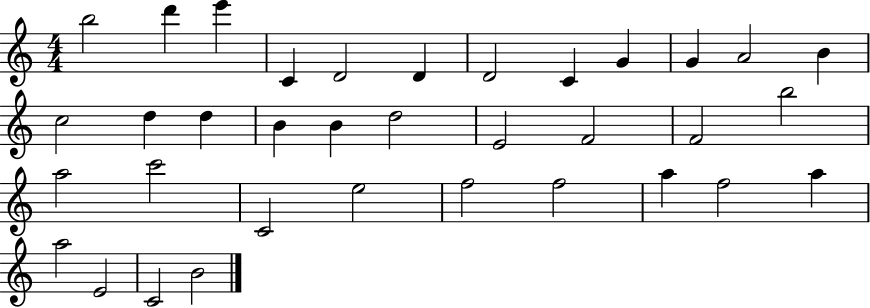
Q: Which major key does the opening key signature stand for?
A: C major